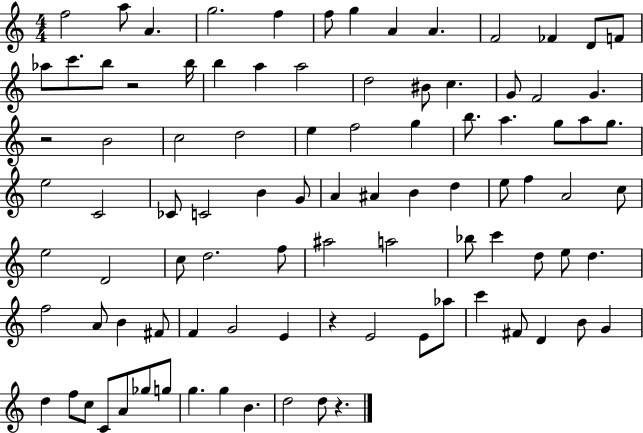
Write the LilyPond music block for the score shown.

{
  \clef treble
  \numericTimeSignature
  \time 4/4
  \key c \major
  f''2 a''8 a'4. | g''2. f''4 | f''8 g''4 a'4 a'4. | f'2 fes'4 d'8 f'8 | \break aes''8 c'''8. b''8 r2 b''16 | b''4 a''4 a''2 | d''2 bis'8 c''4. | g'8 f'2 g'4. | \break r2 b'2 | c''2 d''2 | e''4 f''2 g''4 | b''8. a''4. g''8 a''8 g''8. | \break e''2 c'2 | ces'8 c'2 b'4 g'8 | a'4 ais'4 b'4 d''4 | e''8 f''4 a'2 c''8 | \break e''2 d'2 | c''8 d''2. f''8 | ais''2 a''2 | bes''8 c'''4 d''8 e''8 d''4. | \break f''2 a'8 b'4 fis'8 | f'4 g'2 e'4 | r4 e'2 e'8 aes''8 | c'''4 fis'8 d'4 b'8 g'4 | \break d''4 f''8 c''8 c'8 a'8 ges''8 g''8 | g''4. g''4 b'4. | d''2 d''8 r4. | \bar "|."
}